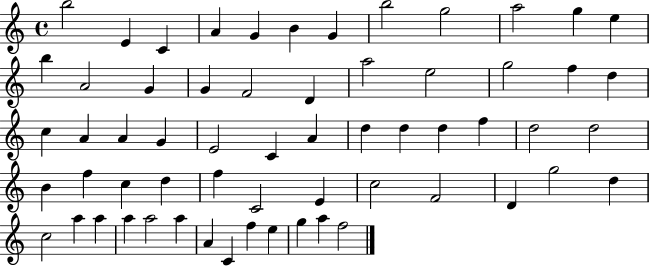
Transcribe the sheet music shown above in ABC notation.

X:1
T:
M:C
L:1/8
K:C
b4 E2 C2 | A2 G2 B2 G2 | b4 g4 | a4 g2 e2 |
b2 A4 G2 | G2 F4 D2 | a4 e4 | g4 f2 d2 |
c2 A2 A2 G2 | E4 C2 A2 | d2 d2 d2 f2 | d4 d4 |
B2 f2 c2 d2 | f2 C4 E2 | c4 F4 | D2 g4 d2 |
c4 a2 a2 | a2 a4 a2 | A2 C2 f2 e2 | g2 a2 f4 |]